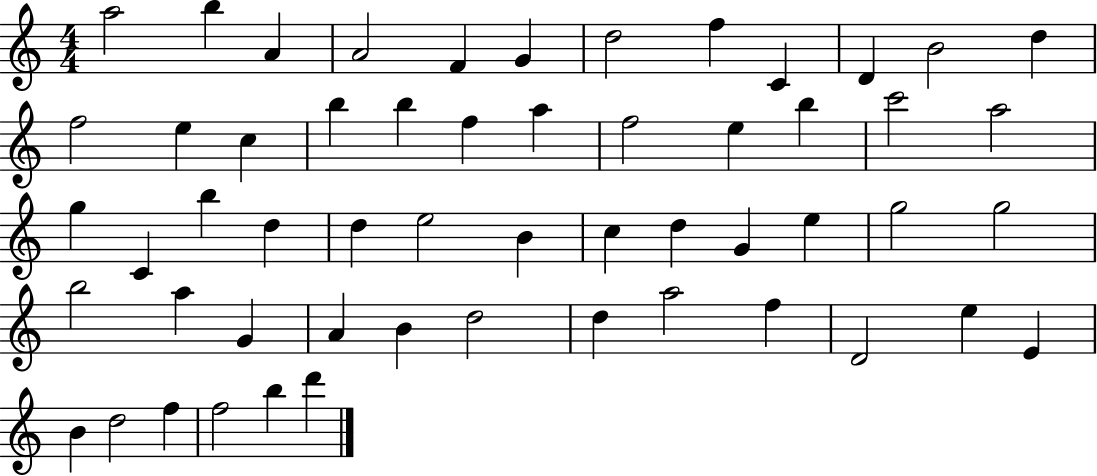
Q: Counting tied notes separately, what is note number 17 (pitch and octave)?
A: B5